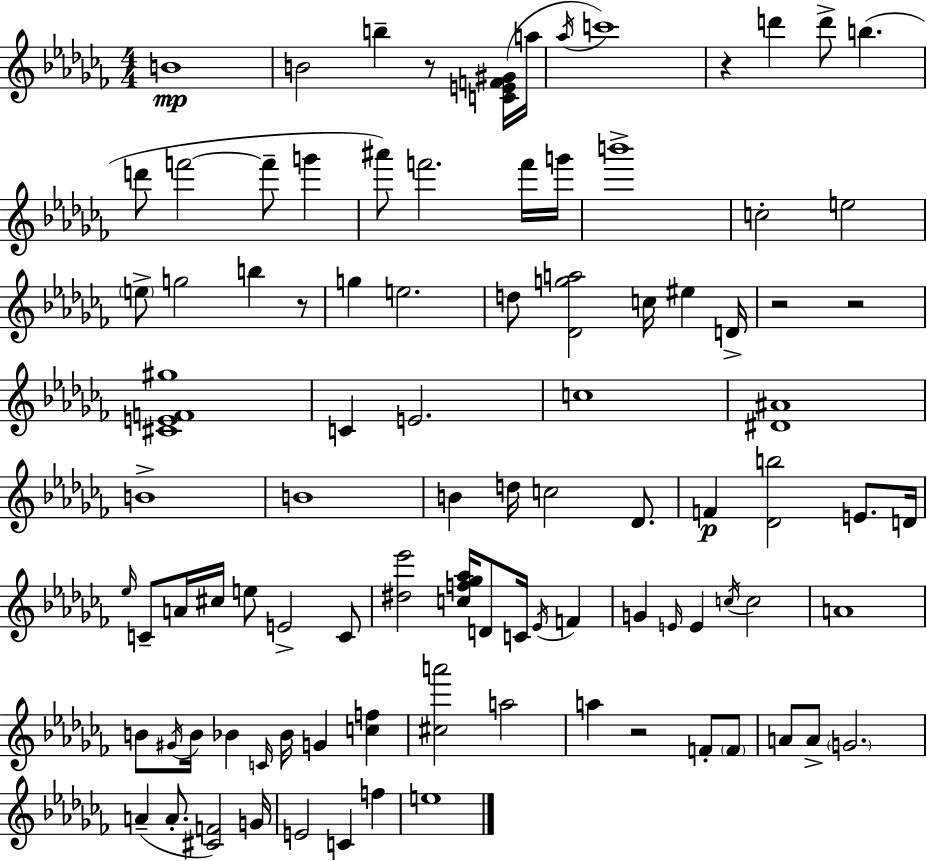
B4/w B4/h B5/q R/e [C4,E4,F4,G#4]/s A5/s {Ab5/s} C6/w R/q D6/q D6/e B5/q. D6/e F6/h F6/e G6/q A#6/e F6/h. F6/s G6/s B6/w C5/h E5/h E5/e G5/h B5/q R/e G5/q E5/h. D5/e [Db4,G5,A5]/h C5/s E#5/q D4/s R/h R/h [C#4,E4,F4,G#5]/w C4/q E4/h. C5/w [D#4,A#4]/w B4/w B4/w B4/q D5/s C5/h Db4/e. F4/q [Db4,B5]/h E4/e. D4/s {Eb5/s} C4/e A4/s C#5/s E5/e E4/h C4/e [D#5,Eb6]/h [C5,F5,Gb5,Ab5]/s D4/e C4/s {Eb4/s} F4/q G4/q {E4/s} E4/q {C5/s} C5/h A4/w B4/e {G#4/s} B4/s Bb4/q {C4/s} Bb4/s G4/q [C5,F5]/q [C#5,A6]/h A5/h A5/q R/h F4/e F4/e A4/e A4/e G4/h. A4/q A4/e. [C#4,F4]/h G4/s E4/h C4/q F5/q E5/w